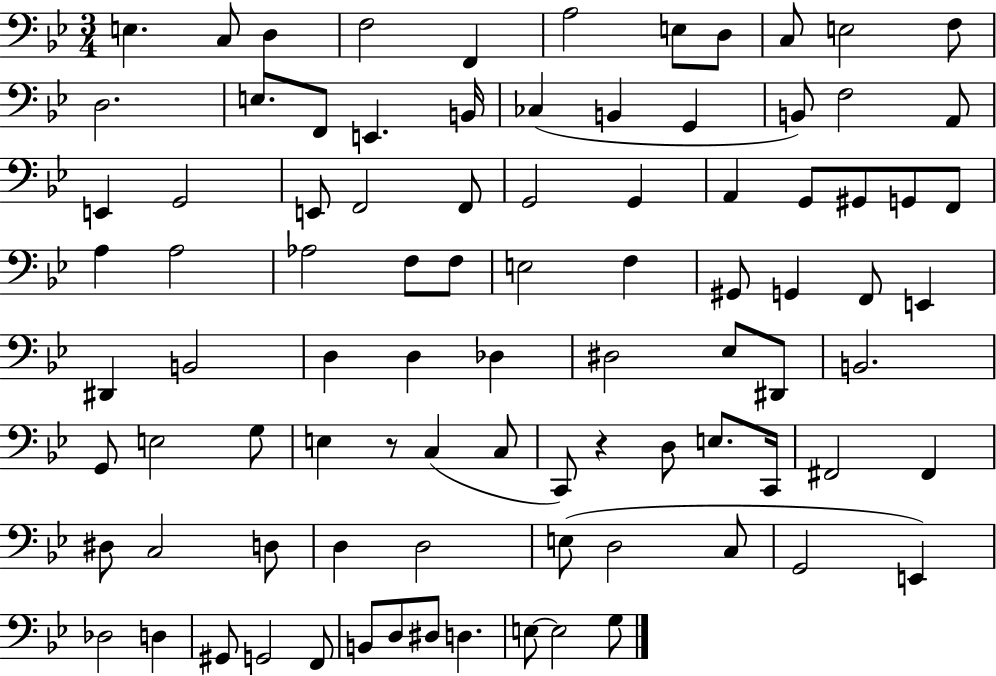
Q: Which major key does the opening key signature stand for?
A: Bb major